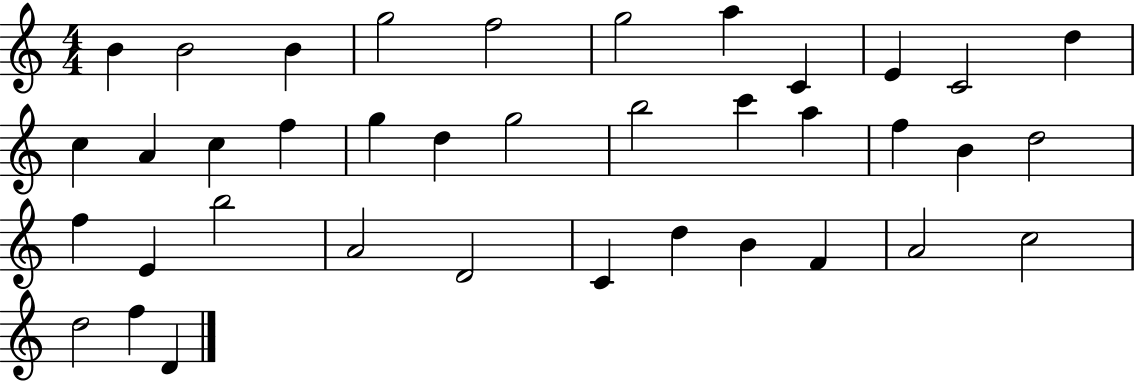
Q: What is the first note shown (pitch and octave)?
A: B4